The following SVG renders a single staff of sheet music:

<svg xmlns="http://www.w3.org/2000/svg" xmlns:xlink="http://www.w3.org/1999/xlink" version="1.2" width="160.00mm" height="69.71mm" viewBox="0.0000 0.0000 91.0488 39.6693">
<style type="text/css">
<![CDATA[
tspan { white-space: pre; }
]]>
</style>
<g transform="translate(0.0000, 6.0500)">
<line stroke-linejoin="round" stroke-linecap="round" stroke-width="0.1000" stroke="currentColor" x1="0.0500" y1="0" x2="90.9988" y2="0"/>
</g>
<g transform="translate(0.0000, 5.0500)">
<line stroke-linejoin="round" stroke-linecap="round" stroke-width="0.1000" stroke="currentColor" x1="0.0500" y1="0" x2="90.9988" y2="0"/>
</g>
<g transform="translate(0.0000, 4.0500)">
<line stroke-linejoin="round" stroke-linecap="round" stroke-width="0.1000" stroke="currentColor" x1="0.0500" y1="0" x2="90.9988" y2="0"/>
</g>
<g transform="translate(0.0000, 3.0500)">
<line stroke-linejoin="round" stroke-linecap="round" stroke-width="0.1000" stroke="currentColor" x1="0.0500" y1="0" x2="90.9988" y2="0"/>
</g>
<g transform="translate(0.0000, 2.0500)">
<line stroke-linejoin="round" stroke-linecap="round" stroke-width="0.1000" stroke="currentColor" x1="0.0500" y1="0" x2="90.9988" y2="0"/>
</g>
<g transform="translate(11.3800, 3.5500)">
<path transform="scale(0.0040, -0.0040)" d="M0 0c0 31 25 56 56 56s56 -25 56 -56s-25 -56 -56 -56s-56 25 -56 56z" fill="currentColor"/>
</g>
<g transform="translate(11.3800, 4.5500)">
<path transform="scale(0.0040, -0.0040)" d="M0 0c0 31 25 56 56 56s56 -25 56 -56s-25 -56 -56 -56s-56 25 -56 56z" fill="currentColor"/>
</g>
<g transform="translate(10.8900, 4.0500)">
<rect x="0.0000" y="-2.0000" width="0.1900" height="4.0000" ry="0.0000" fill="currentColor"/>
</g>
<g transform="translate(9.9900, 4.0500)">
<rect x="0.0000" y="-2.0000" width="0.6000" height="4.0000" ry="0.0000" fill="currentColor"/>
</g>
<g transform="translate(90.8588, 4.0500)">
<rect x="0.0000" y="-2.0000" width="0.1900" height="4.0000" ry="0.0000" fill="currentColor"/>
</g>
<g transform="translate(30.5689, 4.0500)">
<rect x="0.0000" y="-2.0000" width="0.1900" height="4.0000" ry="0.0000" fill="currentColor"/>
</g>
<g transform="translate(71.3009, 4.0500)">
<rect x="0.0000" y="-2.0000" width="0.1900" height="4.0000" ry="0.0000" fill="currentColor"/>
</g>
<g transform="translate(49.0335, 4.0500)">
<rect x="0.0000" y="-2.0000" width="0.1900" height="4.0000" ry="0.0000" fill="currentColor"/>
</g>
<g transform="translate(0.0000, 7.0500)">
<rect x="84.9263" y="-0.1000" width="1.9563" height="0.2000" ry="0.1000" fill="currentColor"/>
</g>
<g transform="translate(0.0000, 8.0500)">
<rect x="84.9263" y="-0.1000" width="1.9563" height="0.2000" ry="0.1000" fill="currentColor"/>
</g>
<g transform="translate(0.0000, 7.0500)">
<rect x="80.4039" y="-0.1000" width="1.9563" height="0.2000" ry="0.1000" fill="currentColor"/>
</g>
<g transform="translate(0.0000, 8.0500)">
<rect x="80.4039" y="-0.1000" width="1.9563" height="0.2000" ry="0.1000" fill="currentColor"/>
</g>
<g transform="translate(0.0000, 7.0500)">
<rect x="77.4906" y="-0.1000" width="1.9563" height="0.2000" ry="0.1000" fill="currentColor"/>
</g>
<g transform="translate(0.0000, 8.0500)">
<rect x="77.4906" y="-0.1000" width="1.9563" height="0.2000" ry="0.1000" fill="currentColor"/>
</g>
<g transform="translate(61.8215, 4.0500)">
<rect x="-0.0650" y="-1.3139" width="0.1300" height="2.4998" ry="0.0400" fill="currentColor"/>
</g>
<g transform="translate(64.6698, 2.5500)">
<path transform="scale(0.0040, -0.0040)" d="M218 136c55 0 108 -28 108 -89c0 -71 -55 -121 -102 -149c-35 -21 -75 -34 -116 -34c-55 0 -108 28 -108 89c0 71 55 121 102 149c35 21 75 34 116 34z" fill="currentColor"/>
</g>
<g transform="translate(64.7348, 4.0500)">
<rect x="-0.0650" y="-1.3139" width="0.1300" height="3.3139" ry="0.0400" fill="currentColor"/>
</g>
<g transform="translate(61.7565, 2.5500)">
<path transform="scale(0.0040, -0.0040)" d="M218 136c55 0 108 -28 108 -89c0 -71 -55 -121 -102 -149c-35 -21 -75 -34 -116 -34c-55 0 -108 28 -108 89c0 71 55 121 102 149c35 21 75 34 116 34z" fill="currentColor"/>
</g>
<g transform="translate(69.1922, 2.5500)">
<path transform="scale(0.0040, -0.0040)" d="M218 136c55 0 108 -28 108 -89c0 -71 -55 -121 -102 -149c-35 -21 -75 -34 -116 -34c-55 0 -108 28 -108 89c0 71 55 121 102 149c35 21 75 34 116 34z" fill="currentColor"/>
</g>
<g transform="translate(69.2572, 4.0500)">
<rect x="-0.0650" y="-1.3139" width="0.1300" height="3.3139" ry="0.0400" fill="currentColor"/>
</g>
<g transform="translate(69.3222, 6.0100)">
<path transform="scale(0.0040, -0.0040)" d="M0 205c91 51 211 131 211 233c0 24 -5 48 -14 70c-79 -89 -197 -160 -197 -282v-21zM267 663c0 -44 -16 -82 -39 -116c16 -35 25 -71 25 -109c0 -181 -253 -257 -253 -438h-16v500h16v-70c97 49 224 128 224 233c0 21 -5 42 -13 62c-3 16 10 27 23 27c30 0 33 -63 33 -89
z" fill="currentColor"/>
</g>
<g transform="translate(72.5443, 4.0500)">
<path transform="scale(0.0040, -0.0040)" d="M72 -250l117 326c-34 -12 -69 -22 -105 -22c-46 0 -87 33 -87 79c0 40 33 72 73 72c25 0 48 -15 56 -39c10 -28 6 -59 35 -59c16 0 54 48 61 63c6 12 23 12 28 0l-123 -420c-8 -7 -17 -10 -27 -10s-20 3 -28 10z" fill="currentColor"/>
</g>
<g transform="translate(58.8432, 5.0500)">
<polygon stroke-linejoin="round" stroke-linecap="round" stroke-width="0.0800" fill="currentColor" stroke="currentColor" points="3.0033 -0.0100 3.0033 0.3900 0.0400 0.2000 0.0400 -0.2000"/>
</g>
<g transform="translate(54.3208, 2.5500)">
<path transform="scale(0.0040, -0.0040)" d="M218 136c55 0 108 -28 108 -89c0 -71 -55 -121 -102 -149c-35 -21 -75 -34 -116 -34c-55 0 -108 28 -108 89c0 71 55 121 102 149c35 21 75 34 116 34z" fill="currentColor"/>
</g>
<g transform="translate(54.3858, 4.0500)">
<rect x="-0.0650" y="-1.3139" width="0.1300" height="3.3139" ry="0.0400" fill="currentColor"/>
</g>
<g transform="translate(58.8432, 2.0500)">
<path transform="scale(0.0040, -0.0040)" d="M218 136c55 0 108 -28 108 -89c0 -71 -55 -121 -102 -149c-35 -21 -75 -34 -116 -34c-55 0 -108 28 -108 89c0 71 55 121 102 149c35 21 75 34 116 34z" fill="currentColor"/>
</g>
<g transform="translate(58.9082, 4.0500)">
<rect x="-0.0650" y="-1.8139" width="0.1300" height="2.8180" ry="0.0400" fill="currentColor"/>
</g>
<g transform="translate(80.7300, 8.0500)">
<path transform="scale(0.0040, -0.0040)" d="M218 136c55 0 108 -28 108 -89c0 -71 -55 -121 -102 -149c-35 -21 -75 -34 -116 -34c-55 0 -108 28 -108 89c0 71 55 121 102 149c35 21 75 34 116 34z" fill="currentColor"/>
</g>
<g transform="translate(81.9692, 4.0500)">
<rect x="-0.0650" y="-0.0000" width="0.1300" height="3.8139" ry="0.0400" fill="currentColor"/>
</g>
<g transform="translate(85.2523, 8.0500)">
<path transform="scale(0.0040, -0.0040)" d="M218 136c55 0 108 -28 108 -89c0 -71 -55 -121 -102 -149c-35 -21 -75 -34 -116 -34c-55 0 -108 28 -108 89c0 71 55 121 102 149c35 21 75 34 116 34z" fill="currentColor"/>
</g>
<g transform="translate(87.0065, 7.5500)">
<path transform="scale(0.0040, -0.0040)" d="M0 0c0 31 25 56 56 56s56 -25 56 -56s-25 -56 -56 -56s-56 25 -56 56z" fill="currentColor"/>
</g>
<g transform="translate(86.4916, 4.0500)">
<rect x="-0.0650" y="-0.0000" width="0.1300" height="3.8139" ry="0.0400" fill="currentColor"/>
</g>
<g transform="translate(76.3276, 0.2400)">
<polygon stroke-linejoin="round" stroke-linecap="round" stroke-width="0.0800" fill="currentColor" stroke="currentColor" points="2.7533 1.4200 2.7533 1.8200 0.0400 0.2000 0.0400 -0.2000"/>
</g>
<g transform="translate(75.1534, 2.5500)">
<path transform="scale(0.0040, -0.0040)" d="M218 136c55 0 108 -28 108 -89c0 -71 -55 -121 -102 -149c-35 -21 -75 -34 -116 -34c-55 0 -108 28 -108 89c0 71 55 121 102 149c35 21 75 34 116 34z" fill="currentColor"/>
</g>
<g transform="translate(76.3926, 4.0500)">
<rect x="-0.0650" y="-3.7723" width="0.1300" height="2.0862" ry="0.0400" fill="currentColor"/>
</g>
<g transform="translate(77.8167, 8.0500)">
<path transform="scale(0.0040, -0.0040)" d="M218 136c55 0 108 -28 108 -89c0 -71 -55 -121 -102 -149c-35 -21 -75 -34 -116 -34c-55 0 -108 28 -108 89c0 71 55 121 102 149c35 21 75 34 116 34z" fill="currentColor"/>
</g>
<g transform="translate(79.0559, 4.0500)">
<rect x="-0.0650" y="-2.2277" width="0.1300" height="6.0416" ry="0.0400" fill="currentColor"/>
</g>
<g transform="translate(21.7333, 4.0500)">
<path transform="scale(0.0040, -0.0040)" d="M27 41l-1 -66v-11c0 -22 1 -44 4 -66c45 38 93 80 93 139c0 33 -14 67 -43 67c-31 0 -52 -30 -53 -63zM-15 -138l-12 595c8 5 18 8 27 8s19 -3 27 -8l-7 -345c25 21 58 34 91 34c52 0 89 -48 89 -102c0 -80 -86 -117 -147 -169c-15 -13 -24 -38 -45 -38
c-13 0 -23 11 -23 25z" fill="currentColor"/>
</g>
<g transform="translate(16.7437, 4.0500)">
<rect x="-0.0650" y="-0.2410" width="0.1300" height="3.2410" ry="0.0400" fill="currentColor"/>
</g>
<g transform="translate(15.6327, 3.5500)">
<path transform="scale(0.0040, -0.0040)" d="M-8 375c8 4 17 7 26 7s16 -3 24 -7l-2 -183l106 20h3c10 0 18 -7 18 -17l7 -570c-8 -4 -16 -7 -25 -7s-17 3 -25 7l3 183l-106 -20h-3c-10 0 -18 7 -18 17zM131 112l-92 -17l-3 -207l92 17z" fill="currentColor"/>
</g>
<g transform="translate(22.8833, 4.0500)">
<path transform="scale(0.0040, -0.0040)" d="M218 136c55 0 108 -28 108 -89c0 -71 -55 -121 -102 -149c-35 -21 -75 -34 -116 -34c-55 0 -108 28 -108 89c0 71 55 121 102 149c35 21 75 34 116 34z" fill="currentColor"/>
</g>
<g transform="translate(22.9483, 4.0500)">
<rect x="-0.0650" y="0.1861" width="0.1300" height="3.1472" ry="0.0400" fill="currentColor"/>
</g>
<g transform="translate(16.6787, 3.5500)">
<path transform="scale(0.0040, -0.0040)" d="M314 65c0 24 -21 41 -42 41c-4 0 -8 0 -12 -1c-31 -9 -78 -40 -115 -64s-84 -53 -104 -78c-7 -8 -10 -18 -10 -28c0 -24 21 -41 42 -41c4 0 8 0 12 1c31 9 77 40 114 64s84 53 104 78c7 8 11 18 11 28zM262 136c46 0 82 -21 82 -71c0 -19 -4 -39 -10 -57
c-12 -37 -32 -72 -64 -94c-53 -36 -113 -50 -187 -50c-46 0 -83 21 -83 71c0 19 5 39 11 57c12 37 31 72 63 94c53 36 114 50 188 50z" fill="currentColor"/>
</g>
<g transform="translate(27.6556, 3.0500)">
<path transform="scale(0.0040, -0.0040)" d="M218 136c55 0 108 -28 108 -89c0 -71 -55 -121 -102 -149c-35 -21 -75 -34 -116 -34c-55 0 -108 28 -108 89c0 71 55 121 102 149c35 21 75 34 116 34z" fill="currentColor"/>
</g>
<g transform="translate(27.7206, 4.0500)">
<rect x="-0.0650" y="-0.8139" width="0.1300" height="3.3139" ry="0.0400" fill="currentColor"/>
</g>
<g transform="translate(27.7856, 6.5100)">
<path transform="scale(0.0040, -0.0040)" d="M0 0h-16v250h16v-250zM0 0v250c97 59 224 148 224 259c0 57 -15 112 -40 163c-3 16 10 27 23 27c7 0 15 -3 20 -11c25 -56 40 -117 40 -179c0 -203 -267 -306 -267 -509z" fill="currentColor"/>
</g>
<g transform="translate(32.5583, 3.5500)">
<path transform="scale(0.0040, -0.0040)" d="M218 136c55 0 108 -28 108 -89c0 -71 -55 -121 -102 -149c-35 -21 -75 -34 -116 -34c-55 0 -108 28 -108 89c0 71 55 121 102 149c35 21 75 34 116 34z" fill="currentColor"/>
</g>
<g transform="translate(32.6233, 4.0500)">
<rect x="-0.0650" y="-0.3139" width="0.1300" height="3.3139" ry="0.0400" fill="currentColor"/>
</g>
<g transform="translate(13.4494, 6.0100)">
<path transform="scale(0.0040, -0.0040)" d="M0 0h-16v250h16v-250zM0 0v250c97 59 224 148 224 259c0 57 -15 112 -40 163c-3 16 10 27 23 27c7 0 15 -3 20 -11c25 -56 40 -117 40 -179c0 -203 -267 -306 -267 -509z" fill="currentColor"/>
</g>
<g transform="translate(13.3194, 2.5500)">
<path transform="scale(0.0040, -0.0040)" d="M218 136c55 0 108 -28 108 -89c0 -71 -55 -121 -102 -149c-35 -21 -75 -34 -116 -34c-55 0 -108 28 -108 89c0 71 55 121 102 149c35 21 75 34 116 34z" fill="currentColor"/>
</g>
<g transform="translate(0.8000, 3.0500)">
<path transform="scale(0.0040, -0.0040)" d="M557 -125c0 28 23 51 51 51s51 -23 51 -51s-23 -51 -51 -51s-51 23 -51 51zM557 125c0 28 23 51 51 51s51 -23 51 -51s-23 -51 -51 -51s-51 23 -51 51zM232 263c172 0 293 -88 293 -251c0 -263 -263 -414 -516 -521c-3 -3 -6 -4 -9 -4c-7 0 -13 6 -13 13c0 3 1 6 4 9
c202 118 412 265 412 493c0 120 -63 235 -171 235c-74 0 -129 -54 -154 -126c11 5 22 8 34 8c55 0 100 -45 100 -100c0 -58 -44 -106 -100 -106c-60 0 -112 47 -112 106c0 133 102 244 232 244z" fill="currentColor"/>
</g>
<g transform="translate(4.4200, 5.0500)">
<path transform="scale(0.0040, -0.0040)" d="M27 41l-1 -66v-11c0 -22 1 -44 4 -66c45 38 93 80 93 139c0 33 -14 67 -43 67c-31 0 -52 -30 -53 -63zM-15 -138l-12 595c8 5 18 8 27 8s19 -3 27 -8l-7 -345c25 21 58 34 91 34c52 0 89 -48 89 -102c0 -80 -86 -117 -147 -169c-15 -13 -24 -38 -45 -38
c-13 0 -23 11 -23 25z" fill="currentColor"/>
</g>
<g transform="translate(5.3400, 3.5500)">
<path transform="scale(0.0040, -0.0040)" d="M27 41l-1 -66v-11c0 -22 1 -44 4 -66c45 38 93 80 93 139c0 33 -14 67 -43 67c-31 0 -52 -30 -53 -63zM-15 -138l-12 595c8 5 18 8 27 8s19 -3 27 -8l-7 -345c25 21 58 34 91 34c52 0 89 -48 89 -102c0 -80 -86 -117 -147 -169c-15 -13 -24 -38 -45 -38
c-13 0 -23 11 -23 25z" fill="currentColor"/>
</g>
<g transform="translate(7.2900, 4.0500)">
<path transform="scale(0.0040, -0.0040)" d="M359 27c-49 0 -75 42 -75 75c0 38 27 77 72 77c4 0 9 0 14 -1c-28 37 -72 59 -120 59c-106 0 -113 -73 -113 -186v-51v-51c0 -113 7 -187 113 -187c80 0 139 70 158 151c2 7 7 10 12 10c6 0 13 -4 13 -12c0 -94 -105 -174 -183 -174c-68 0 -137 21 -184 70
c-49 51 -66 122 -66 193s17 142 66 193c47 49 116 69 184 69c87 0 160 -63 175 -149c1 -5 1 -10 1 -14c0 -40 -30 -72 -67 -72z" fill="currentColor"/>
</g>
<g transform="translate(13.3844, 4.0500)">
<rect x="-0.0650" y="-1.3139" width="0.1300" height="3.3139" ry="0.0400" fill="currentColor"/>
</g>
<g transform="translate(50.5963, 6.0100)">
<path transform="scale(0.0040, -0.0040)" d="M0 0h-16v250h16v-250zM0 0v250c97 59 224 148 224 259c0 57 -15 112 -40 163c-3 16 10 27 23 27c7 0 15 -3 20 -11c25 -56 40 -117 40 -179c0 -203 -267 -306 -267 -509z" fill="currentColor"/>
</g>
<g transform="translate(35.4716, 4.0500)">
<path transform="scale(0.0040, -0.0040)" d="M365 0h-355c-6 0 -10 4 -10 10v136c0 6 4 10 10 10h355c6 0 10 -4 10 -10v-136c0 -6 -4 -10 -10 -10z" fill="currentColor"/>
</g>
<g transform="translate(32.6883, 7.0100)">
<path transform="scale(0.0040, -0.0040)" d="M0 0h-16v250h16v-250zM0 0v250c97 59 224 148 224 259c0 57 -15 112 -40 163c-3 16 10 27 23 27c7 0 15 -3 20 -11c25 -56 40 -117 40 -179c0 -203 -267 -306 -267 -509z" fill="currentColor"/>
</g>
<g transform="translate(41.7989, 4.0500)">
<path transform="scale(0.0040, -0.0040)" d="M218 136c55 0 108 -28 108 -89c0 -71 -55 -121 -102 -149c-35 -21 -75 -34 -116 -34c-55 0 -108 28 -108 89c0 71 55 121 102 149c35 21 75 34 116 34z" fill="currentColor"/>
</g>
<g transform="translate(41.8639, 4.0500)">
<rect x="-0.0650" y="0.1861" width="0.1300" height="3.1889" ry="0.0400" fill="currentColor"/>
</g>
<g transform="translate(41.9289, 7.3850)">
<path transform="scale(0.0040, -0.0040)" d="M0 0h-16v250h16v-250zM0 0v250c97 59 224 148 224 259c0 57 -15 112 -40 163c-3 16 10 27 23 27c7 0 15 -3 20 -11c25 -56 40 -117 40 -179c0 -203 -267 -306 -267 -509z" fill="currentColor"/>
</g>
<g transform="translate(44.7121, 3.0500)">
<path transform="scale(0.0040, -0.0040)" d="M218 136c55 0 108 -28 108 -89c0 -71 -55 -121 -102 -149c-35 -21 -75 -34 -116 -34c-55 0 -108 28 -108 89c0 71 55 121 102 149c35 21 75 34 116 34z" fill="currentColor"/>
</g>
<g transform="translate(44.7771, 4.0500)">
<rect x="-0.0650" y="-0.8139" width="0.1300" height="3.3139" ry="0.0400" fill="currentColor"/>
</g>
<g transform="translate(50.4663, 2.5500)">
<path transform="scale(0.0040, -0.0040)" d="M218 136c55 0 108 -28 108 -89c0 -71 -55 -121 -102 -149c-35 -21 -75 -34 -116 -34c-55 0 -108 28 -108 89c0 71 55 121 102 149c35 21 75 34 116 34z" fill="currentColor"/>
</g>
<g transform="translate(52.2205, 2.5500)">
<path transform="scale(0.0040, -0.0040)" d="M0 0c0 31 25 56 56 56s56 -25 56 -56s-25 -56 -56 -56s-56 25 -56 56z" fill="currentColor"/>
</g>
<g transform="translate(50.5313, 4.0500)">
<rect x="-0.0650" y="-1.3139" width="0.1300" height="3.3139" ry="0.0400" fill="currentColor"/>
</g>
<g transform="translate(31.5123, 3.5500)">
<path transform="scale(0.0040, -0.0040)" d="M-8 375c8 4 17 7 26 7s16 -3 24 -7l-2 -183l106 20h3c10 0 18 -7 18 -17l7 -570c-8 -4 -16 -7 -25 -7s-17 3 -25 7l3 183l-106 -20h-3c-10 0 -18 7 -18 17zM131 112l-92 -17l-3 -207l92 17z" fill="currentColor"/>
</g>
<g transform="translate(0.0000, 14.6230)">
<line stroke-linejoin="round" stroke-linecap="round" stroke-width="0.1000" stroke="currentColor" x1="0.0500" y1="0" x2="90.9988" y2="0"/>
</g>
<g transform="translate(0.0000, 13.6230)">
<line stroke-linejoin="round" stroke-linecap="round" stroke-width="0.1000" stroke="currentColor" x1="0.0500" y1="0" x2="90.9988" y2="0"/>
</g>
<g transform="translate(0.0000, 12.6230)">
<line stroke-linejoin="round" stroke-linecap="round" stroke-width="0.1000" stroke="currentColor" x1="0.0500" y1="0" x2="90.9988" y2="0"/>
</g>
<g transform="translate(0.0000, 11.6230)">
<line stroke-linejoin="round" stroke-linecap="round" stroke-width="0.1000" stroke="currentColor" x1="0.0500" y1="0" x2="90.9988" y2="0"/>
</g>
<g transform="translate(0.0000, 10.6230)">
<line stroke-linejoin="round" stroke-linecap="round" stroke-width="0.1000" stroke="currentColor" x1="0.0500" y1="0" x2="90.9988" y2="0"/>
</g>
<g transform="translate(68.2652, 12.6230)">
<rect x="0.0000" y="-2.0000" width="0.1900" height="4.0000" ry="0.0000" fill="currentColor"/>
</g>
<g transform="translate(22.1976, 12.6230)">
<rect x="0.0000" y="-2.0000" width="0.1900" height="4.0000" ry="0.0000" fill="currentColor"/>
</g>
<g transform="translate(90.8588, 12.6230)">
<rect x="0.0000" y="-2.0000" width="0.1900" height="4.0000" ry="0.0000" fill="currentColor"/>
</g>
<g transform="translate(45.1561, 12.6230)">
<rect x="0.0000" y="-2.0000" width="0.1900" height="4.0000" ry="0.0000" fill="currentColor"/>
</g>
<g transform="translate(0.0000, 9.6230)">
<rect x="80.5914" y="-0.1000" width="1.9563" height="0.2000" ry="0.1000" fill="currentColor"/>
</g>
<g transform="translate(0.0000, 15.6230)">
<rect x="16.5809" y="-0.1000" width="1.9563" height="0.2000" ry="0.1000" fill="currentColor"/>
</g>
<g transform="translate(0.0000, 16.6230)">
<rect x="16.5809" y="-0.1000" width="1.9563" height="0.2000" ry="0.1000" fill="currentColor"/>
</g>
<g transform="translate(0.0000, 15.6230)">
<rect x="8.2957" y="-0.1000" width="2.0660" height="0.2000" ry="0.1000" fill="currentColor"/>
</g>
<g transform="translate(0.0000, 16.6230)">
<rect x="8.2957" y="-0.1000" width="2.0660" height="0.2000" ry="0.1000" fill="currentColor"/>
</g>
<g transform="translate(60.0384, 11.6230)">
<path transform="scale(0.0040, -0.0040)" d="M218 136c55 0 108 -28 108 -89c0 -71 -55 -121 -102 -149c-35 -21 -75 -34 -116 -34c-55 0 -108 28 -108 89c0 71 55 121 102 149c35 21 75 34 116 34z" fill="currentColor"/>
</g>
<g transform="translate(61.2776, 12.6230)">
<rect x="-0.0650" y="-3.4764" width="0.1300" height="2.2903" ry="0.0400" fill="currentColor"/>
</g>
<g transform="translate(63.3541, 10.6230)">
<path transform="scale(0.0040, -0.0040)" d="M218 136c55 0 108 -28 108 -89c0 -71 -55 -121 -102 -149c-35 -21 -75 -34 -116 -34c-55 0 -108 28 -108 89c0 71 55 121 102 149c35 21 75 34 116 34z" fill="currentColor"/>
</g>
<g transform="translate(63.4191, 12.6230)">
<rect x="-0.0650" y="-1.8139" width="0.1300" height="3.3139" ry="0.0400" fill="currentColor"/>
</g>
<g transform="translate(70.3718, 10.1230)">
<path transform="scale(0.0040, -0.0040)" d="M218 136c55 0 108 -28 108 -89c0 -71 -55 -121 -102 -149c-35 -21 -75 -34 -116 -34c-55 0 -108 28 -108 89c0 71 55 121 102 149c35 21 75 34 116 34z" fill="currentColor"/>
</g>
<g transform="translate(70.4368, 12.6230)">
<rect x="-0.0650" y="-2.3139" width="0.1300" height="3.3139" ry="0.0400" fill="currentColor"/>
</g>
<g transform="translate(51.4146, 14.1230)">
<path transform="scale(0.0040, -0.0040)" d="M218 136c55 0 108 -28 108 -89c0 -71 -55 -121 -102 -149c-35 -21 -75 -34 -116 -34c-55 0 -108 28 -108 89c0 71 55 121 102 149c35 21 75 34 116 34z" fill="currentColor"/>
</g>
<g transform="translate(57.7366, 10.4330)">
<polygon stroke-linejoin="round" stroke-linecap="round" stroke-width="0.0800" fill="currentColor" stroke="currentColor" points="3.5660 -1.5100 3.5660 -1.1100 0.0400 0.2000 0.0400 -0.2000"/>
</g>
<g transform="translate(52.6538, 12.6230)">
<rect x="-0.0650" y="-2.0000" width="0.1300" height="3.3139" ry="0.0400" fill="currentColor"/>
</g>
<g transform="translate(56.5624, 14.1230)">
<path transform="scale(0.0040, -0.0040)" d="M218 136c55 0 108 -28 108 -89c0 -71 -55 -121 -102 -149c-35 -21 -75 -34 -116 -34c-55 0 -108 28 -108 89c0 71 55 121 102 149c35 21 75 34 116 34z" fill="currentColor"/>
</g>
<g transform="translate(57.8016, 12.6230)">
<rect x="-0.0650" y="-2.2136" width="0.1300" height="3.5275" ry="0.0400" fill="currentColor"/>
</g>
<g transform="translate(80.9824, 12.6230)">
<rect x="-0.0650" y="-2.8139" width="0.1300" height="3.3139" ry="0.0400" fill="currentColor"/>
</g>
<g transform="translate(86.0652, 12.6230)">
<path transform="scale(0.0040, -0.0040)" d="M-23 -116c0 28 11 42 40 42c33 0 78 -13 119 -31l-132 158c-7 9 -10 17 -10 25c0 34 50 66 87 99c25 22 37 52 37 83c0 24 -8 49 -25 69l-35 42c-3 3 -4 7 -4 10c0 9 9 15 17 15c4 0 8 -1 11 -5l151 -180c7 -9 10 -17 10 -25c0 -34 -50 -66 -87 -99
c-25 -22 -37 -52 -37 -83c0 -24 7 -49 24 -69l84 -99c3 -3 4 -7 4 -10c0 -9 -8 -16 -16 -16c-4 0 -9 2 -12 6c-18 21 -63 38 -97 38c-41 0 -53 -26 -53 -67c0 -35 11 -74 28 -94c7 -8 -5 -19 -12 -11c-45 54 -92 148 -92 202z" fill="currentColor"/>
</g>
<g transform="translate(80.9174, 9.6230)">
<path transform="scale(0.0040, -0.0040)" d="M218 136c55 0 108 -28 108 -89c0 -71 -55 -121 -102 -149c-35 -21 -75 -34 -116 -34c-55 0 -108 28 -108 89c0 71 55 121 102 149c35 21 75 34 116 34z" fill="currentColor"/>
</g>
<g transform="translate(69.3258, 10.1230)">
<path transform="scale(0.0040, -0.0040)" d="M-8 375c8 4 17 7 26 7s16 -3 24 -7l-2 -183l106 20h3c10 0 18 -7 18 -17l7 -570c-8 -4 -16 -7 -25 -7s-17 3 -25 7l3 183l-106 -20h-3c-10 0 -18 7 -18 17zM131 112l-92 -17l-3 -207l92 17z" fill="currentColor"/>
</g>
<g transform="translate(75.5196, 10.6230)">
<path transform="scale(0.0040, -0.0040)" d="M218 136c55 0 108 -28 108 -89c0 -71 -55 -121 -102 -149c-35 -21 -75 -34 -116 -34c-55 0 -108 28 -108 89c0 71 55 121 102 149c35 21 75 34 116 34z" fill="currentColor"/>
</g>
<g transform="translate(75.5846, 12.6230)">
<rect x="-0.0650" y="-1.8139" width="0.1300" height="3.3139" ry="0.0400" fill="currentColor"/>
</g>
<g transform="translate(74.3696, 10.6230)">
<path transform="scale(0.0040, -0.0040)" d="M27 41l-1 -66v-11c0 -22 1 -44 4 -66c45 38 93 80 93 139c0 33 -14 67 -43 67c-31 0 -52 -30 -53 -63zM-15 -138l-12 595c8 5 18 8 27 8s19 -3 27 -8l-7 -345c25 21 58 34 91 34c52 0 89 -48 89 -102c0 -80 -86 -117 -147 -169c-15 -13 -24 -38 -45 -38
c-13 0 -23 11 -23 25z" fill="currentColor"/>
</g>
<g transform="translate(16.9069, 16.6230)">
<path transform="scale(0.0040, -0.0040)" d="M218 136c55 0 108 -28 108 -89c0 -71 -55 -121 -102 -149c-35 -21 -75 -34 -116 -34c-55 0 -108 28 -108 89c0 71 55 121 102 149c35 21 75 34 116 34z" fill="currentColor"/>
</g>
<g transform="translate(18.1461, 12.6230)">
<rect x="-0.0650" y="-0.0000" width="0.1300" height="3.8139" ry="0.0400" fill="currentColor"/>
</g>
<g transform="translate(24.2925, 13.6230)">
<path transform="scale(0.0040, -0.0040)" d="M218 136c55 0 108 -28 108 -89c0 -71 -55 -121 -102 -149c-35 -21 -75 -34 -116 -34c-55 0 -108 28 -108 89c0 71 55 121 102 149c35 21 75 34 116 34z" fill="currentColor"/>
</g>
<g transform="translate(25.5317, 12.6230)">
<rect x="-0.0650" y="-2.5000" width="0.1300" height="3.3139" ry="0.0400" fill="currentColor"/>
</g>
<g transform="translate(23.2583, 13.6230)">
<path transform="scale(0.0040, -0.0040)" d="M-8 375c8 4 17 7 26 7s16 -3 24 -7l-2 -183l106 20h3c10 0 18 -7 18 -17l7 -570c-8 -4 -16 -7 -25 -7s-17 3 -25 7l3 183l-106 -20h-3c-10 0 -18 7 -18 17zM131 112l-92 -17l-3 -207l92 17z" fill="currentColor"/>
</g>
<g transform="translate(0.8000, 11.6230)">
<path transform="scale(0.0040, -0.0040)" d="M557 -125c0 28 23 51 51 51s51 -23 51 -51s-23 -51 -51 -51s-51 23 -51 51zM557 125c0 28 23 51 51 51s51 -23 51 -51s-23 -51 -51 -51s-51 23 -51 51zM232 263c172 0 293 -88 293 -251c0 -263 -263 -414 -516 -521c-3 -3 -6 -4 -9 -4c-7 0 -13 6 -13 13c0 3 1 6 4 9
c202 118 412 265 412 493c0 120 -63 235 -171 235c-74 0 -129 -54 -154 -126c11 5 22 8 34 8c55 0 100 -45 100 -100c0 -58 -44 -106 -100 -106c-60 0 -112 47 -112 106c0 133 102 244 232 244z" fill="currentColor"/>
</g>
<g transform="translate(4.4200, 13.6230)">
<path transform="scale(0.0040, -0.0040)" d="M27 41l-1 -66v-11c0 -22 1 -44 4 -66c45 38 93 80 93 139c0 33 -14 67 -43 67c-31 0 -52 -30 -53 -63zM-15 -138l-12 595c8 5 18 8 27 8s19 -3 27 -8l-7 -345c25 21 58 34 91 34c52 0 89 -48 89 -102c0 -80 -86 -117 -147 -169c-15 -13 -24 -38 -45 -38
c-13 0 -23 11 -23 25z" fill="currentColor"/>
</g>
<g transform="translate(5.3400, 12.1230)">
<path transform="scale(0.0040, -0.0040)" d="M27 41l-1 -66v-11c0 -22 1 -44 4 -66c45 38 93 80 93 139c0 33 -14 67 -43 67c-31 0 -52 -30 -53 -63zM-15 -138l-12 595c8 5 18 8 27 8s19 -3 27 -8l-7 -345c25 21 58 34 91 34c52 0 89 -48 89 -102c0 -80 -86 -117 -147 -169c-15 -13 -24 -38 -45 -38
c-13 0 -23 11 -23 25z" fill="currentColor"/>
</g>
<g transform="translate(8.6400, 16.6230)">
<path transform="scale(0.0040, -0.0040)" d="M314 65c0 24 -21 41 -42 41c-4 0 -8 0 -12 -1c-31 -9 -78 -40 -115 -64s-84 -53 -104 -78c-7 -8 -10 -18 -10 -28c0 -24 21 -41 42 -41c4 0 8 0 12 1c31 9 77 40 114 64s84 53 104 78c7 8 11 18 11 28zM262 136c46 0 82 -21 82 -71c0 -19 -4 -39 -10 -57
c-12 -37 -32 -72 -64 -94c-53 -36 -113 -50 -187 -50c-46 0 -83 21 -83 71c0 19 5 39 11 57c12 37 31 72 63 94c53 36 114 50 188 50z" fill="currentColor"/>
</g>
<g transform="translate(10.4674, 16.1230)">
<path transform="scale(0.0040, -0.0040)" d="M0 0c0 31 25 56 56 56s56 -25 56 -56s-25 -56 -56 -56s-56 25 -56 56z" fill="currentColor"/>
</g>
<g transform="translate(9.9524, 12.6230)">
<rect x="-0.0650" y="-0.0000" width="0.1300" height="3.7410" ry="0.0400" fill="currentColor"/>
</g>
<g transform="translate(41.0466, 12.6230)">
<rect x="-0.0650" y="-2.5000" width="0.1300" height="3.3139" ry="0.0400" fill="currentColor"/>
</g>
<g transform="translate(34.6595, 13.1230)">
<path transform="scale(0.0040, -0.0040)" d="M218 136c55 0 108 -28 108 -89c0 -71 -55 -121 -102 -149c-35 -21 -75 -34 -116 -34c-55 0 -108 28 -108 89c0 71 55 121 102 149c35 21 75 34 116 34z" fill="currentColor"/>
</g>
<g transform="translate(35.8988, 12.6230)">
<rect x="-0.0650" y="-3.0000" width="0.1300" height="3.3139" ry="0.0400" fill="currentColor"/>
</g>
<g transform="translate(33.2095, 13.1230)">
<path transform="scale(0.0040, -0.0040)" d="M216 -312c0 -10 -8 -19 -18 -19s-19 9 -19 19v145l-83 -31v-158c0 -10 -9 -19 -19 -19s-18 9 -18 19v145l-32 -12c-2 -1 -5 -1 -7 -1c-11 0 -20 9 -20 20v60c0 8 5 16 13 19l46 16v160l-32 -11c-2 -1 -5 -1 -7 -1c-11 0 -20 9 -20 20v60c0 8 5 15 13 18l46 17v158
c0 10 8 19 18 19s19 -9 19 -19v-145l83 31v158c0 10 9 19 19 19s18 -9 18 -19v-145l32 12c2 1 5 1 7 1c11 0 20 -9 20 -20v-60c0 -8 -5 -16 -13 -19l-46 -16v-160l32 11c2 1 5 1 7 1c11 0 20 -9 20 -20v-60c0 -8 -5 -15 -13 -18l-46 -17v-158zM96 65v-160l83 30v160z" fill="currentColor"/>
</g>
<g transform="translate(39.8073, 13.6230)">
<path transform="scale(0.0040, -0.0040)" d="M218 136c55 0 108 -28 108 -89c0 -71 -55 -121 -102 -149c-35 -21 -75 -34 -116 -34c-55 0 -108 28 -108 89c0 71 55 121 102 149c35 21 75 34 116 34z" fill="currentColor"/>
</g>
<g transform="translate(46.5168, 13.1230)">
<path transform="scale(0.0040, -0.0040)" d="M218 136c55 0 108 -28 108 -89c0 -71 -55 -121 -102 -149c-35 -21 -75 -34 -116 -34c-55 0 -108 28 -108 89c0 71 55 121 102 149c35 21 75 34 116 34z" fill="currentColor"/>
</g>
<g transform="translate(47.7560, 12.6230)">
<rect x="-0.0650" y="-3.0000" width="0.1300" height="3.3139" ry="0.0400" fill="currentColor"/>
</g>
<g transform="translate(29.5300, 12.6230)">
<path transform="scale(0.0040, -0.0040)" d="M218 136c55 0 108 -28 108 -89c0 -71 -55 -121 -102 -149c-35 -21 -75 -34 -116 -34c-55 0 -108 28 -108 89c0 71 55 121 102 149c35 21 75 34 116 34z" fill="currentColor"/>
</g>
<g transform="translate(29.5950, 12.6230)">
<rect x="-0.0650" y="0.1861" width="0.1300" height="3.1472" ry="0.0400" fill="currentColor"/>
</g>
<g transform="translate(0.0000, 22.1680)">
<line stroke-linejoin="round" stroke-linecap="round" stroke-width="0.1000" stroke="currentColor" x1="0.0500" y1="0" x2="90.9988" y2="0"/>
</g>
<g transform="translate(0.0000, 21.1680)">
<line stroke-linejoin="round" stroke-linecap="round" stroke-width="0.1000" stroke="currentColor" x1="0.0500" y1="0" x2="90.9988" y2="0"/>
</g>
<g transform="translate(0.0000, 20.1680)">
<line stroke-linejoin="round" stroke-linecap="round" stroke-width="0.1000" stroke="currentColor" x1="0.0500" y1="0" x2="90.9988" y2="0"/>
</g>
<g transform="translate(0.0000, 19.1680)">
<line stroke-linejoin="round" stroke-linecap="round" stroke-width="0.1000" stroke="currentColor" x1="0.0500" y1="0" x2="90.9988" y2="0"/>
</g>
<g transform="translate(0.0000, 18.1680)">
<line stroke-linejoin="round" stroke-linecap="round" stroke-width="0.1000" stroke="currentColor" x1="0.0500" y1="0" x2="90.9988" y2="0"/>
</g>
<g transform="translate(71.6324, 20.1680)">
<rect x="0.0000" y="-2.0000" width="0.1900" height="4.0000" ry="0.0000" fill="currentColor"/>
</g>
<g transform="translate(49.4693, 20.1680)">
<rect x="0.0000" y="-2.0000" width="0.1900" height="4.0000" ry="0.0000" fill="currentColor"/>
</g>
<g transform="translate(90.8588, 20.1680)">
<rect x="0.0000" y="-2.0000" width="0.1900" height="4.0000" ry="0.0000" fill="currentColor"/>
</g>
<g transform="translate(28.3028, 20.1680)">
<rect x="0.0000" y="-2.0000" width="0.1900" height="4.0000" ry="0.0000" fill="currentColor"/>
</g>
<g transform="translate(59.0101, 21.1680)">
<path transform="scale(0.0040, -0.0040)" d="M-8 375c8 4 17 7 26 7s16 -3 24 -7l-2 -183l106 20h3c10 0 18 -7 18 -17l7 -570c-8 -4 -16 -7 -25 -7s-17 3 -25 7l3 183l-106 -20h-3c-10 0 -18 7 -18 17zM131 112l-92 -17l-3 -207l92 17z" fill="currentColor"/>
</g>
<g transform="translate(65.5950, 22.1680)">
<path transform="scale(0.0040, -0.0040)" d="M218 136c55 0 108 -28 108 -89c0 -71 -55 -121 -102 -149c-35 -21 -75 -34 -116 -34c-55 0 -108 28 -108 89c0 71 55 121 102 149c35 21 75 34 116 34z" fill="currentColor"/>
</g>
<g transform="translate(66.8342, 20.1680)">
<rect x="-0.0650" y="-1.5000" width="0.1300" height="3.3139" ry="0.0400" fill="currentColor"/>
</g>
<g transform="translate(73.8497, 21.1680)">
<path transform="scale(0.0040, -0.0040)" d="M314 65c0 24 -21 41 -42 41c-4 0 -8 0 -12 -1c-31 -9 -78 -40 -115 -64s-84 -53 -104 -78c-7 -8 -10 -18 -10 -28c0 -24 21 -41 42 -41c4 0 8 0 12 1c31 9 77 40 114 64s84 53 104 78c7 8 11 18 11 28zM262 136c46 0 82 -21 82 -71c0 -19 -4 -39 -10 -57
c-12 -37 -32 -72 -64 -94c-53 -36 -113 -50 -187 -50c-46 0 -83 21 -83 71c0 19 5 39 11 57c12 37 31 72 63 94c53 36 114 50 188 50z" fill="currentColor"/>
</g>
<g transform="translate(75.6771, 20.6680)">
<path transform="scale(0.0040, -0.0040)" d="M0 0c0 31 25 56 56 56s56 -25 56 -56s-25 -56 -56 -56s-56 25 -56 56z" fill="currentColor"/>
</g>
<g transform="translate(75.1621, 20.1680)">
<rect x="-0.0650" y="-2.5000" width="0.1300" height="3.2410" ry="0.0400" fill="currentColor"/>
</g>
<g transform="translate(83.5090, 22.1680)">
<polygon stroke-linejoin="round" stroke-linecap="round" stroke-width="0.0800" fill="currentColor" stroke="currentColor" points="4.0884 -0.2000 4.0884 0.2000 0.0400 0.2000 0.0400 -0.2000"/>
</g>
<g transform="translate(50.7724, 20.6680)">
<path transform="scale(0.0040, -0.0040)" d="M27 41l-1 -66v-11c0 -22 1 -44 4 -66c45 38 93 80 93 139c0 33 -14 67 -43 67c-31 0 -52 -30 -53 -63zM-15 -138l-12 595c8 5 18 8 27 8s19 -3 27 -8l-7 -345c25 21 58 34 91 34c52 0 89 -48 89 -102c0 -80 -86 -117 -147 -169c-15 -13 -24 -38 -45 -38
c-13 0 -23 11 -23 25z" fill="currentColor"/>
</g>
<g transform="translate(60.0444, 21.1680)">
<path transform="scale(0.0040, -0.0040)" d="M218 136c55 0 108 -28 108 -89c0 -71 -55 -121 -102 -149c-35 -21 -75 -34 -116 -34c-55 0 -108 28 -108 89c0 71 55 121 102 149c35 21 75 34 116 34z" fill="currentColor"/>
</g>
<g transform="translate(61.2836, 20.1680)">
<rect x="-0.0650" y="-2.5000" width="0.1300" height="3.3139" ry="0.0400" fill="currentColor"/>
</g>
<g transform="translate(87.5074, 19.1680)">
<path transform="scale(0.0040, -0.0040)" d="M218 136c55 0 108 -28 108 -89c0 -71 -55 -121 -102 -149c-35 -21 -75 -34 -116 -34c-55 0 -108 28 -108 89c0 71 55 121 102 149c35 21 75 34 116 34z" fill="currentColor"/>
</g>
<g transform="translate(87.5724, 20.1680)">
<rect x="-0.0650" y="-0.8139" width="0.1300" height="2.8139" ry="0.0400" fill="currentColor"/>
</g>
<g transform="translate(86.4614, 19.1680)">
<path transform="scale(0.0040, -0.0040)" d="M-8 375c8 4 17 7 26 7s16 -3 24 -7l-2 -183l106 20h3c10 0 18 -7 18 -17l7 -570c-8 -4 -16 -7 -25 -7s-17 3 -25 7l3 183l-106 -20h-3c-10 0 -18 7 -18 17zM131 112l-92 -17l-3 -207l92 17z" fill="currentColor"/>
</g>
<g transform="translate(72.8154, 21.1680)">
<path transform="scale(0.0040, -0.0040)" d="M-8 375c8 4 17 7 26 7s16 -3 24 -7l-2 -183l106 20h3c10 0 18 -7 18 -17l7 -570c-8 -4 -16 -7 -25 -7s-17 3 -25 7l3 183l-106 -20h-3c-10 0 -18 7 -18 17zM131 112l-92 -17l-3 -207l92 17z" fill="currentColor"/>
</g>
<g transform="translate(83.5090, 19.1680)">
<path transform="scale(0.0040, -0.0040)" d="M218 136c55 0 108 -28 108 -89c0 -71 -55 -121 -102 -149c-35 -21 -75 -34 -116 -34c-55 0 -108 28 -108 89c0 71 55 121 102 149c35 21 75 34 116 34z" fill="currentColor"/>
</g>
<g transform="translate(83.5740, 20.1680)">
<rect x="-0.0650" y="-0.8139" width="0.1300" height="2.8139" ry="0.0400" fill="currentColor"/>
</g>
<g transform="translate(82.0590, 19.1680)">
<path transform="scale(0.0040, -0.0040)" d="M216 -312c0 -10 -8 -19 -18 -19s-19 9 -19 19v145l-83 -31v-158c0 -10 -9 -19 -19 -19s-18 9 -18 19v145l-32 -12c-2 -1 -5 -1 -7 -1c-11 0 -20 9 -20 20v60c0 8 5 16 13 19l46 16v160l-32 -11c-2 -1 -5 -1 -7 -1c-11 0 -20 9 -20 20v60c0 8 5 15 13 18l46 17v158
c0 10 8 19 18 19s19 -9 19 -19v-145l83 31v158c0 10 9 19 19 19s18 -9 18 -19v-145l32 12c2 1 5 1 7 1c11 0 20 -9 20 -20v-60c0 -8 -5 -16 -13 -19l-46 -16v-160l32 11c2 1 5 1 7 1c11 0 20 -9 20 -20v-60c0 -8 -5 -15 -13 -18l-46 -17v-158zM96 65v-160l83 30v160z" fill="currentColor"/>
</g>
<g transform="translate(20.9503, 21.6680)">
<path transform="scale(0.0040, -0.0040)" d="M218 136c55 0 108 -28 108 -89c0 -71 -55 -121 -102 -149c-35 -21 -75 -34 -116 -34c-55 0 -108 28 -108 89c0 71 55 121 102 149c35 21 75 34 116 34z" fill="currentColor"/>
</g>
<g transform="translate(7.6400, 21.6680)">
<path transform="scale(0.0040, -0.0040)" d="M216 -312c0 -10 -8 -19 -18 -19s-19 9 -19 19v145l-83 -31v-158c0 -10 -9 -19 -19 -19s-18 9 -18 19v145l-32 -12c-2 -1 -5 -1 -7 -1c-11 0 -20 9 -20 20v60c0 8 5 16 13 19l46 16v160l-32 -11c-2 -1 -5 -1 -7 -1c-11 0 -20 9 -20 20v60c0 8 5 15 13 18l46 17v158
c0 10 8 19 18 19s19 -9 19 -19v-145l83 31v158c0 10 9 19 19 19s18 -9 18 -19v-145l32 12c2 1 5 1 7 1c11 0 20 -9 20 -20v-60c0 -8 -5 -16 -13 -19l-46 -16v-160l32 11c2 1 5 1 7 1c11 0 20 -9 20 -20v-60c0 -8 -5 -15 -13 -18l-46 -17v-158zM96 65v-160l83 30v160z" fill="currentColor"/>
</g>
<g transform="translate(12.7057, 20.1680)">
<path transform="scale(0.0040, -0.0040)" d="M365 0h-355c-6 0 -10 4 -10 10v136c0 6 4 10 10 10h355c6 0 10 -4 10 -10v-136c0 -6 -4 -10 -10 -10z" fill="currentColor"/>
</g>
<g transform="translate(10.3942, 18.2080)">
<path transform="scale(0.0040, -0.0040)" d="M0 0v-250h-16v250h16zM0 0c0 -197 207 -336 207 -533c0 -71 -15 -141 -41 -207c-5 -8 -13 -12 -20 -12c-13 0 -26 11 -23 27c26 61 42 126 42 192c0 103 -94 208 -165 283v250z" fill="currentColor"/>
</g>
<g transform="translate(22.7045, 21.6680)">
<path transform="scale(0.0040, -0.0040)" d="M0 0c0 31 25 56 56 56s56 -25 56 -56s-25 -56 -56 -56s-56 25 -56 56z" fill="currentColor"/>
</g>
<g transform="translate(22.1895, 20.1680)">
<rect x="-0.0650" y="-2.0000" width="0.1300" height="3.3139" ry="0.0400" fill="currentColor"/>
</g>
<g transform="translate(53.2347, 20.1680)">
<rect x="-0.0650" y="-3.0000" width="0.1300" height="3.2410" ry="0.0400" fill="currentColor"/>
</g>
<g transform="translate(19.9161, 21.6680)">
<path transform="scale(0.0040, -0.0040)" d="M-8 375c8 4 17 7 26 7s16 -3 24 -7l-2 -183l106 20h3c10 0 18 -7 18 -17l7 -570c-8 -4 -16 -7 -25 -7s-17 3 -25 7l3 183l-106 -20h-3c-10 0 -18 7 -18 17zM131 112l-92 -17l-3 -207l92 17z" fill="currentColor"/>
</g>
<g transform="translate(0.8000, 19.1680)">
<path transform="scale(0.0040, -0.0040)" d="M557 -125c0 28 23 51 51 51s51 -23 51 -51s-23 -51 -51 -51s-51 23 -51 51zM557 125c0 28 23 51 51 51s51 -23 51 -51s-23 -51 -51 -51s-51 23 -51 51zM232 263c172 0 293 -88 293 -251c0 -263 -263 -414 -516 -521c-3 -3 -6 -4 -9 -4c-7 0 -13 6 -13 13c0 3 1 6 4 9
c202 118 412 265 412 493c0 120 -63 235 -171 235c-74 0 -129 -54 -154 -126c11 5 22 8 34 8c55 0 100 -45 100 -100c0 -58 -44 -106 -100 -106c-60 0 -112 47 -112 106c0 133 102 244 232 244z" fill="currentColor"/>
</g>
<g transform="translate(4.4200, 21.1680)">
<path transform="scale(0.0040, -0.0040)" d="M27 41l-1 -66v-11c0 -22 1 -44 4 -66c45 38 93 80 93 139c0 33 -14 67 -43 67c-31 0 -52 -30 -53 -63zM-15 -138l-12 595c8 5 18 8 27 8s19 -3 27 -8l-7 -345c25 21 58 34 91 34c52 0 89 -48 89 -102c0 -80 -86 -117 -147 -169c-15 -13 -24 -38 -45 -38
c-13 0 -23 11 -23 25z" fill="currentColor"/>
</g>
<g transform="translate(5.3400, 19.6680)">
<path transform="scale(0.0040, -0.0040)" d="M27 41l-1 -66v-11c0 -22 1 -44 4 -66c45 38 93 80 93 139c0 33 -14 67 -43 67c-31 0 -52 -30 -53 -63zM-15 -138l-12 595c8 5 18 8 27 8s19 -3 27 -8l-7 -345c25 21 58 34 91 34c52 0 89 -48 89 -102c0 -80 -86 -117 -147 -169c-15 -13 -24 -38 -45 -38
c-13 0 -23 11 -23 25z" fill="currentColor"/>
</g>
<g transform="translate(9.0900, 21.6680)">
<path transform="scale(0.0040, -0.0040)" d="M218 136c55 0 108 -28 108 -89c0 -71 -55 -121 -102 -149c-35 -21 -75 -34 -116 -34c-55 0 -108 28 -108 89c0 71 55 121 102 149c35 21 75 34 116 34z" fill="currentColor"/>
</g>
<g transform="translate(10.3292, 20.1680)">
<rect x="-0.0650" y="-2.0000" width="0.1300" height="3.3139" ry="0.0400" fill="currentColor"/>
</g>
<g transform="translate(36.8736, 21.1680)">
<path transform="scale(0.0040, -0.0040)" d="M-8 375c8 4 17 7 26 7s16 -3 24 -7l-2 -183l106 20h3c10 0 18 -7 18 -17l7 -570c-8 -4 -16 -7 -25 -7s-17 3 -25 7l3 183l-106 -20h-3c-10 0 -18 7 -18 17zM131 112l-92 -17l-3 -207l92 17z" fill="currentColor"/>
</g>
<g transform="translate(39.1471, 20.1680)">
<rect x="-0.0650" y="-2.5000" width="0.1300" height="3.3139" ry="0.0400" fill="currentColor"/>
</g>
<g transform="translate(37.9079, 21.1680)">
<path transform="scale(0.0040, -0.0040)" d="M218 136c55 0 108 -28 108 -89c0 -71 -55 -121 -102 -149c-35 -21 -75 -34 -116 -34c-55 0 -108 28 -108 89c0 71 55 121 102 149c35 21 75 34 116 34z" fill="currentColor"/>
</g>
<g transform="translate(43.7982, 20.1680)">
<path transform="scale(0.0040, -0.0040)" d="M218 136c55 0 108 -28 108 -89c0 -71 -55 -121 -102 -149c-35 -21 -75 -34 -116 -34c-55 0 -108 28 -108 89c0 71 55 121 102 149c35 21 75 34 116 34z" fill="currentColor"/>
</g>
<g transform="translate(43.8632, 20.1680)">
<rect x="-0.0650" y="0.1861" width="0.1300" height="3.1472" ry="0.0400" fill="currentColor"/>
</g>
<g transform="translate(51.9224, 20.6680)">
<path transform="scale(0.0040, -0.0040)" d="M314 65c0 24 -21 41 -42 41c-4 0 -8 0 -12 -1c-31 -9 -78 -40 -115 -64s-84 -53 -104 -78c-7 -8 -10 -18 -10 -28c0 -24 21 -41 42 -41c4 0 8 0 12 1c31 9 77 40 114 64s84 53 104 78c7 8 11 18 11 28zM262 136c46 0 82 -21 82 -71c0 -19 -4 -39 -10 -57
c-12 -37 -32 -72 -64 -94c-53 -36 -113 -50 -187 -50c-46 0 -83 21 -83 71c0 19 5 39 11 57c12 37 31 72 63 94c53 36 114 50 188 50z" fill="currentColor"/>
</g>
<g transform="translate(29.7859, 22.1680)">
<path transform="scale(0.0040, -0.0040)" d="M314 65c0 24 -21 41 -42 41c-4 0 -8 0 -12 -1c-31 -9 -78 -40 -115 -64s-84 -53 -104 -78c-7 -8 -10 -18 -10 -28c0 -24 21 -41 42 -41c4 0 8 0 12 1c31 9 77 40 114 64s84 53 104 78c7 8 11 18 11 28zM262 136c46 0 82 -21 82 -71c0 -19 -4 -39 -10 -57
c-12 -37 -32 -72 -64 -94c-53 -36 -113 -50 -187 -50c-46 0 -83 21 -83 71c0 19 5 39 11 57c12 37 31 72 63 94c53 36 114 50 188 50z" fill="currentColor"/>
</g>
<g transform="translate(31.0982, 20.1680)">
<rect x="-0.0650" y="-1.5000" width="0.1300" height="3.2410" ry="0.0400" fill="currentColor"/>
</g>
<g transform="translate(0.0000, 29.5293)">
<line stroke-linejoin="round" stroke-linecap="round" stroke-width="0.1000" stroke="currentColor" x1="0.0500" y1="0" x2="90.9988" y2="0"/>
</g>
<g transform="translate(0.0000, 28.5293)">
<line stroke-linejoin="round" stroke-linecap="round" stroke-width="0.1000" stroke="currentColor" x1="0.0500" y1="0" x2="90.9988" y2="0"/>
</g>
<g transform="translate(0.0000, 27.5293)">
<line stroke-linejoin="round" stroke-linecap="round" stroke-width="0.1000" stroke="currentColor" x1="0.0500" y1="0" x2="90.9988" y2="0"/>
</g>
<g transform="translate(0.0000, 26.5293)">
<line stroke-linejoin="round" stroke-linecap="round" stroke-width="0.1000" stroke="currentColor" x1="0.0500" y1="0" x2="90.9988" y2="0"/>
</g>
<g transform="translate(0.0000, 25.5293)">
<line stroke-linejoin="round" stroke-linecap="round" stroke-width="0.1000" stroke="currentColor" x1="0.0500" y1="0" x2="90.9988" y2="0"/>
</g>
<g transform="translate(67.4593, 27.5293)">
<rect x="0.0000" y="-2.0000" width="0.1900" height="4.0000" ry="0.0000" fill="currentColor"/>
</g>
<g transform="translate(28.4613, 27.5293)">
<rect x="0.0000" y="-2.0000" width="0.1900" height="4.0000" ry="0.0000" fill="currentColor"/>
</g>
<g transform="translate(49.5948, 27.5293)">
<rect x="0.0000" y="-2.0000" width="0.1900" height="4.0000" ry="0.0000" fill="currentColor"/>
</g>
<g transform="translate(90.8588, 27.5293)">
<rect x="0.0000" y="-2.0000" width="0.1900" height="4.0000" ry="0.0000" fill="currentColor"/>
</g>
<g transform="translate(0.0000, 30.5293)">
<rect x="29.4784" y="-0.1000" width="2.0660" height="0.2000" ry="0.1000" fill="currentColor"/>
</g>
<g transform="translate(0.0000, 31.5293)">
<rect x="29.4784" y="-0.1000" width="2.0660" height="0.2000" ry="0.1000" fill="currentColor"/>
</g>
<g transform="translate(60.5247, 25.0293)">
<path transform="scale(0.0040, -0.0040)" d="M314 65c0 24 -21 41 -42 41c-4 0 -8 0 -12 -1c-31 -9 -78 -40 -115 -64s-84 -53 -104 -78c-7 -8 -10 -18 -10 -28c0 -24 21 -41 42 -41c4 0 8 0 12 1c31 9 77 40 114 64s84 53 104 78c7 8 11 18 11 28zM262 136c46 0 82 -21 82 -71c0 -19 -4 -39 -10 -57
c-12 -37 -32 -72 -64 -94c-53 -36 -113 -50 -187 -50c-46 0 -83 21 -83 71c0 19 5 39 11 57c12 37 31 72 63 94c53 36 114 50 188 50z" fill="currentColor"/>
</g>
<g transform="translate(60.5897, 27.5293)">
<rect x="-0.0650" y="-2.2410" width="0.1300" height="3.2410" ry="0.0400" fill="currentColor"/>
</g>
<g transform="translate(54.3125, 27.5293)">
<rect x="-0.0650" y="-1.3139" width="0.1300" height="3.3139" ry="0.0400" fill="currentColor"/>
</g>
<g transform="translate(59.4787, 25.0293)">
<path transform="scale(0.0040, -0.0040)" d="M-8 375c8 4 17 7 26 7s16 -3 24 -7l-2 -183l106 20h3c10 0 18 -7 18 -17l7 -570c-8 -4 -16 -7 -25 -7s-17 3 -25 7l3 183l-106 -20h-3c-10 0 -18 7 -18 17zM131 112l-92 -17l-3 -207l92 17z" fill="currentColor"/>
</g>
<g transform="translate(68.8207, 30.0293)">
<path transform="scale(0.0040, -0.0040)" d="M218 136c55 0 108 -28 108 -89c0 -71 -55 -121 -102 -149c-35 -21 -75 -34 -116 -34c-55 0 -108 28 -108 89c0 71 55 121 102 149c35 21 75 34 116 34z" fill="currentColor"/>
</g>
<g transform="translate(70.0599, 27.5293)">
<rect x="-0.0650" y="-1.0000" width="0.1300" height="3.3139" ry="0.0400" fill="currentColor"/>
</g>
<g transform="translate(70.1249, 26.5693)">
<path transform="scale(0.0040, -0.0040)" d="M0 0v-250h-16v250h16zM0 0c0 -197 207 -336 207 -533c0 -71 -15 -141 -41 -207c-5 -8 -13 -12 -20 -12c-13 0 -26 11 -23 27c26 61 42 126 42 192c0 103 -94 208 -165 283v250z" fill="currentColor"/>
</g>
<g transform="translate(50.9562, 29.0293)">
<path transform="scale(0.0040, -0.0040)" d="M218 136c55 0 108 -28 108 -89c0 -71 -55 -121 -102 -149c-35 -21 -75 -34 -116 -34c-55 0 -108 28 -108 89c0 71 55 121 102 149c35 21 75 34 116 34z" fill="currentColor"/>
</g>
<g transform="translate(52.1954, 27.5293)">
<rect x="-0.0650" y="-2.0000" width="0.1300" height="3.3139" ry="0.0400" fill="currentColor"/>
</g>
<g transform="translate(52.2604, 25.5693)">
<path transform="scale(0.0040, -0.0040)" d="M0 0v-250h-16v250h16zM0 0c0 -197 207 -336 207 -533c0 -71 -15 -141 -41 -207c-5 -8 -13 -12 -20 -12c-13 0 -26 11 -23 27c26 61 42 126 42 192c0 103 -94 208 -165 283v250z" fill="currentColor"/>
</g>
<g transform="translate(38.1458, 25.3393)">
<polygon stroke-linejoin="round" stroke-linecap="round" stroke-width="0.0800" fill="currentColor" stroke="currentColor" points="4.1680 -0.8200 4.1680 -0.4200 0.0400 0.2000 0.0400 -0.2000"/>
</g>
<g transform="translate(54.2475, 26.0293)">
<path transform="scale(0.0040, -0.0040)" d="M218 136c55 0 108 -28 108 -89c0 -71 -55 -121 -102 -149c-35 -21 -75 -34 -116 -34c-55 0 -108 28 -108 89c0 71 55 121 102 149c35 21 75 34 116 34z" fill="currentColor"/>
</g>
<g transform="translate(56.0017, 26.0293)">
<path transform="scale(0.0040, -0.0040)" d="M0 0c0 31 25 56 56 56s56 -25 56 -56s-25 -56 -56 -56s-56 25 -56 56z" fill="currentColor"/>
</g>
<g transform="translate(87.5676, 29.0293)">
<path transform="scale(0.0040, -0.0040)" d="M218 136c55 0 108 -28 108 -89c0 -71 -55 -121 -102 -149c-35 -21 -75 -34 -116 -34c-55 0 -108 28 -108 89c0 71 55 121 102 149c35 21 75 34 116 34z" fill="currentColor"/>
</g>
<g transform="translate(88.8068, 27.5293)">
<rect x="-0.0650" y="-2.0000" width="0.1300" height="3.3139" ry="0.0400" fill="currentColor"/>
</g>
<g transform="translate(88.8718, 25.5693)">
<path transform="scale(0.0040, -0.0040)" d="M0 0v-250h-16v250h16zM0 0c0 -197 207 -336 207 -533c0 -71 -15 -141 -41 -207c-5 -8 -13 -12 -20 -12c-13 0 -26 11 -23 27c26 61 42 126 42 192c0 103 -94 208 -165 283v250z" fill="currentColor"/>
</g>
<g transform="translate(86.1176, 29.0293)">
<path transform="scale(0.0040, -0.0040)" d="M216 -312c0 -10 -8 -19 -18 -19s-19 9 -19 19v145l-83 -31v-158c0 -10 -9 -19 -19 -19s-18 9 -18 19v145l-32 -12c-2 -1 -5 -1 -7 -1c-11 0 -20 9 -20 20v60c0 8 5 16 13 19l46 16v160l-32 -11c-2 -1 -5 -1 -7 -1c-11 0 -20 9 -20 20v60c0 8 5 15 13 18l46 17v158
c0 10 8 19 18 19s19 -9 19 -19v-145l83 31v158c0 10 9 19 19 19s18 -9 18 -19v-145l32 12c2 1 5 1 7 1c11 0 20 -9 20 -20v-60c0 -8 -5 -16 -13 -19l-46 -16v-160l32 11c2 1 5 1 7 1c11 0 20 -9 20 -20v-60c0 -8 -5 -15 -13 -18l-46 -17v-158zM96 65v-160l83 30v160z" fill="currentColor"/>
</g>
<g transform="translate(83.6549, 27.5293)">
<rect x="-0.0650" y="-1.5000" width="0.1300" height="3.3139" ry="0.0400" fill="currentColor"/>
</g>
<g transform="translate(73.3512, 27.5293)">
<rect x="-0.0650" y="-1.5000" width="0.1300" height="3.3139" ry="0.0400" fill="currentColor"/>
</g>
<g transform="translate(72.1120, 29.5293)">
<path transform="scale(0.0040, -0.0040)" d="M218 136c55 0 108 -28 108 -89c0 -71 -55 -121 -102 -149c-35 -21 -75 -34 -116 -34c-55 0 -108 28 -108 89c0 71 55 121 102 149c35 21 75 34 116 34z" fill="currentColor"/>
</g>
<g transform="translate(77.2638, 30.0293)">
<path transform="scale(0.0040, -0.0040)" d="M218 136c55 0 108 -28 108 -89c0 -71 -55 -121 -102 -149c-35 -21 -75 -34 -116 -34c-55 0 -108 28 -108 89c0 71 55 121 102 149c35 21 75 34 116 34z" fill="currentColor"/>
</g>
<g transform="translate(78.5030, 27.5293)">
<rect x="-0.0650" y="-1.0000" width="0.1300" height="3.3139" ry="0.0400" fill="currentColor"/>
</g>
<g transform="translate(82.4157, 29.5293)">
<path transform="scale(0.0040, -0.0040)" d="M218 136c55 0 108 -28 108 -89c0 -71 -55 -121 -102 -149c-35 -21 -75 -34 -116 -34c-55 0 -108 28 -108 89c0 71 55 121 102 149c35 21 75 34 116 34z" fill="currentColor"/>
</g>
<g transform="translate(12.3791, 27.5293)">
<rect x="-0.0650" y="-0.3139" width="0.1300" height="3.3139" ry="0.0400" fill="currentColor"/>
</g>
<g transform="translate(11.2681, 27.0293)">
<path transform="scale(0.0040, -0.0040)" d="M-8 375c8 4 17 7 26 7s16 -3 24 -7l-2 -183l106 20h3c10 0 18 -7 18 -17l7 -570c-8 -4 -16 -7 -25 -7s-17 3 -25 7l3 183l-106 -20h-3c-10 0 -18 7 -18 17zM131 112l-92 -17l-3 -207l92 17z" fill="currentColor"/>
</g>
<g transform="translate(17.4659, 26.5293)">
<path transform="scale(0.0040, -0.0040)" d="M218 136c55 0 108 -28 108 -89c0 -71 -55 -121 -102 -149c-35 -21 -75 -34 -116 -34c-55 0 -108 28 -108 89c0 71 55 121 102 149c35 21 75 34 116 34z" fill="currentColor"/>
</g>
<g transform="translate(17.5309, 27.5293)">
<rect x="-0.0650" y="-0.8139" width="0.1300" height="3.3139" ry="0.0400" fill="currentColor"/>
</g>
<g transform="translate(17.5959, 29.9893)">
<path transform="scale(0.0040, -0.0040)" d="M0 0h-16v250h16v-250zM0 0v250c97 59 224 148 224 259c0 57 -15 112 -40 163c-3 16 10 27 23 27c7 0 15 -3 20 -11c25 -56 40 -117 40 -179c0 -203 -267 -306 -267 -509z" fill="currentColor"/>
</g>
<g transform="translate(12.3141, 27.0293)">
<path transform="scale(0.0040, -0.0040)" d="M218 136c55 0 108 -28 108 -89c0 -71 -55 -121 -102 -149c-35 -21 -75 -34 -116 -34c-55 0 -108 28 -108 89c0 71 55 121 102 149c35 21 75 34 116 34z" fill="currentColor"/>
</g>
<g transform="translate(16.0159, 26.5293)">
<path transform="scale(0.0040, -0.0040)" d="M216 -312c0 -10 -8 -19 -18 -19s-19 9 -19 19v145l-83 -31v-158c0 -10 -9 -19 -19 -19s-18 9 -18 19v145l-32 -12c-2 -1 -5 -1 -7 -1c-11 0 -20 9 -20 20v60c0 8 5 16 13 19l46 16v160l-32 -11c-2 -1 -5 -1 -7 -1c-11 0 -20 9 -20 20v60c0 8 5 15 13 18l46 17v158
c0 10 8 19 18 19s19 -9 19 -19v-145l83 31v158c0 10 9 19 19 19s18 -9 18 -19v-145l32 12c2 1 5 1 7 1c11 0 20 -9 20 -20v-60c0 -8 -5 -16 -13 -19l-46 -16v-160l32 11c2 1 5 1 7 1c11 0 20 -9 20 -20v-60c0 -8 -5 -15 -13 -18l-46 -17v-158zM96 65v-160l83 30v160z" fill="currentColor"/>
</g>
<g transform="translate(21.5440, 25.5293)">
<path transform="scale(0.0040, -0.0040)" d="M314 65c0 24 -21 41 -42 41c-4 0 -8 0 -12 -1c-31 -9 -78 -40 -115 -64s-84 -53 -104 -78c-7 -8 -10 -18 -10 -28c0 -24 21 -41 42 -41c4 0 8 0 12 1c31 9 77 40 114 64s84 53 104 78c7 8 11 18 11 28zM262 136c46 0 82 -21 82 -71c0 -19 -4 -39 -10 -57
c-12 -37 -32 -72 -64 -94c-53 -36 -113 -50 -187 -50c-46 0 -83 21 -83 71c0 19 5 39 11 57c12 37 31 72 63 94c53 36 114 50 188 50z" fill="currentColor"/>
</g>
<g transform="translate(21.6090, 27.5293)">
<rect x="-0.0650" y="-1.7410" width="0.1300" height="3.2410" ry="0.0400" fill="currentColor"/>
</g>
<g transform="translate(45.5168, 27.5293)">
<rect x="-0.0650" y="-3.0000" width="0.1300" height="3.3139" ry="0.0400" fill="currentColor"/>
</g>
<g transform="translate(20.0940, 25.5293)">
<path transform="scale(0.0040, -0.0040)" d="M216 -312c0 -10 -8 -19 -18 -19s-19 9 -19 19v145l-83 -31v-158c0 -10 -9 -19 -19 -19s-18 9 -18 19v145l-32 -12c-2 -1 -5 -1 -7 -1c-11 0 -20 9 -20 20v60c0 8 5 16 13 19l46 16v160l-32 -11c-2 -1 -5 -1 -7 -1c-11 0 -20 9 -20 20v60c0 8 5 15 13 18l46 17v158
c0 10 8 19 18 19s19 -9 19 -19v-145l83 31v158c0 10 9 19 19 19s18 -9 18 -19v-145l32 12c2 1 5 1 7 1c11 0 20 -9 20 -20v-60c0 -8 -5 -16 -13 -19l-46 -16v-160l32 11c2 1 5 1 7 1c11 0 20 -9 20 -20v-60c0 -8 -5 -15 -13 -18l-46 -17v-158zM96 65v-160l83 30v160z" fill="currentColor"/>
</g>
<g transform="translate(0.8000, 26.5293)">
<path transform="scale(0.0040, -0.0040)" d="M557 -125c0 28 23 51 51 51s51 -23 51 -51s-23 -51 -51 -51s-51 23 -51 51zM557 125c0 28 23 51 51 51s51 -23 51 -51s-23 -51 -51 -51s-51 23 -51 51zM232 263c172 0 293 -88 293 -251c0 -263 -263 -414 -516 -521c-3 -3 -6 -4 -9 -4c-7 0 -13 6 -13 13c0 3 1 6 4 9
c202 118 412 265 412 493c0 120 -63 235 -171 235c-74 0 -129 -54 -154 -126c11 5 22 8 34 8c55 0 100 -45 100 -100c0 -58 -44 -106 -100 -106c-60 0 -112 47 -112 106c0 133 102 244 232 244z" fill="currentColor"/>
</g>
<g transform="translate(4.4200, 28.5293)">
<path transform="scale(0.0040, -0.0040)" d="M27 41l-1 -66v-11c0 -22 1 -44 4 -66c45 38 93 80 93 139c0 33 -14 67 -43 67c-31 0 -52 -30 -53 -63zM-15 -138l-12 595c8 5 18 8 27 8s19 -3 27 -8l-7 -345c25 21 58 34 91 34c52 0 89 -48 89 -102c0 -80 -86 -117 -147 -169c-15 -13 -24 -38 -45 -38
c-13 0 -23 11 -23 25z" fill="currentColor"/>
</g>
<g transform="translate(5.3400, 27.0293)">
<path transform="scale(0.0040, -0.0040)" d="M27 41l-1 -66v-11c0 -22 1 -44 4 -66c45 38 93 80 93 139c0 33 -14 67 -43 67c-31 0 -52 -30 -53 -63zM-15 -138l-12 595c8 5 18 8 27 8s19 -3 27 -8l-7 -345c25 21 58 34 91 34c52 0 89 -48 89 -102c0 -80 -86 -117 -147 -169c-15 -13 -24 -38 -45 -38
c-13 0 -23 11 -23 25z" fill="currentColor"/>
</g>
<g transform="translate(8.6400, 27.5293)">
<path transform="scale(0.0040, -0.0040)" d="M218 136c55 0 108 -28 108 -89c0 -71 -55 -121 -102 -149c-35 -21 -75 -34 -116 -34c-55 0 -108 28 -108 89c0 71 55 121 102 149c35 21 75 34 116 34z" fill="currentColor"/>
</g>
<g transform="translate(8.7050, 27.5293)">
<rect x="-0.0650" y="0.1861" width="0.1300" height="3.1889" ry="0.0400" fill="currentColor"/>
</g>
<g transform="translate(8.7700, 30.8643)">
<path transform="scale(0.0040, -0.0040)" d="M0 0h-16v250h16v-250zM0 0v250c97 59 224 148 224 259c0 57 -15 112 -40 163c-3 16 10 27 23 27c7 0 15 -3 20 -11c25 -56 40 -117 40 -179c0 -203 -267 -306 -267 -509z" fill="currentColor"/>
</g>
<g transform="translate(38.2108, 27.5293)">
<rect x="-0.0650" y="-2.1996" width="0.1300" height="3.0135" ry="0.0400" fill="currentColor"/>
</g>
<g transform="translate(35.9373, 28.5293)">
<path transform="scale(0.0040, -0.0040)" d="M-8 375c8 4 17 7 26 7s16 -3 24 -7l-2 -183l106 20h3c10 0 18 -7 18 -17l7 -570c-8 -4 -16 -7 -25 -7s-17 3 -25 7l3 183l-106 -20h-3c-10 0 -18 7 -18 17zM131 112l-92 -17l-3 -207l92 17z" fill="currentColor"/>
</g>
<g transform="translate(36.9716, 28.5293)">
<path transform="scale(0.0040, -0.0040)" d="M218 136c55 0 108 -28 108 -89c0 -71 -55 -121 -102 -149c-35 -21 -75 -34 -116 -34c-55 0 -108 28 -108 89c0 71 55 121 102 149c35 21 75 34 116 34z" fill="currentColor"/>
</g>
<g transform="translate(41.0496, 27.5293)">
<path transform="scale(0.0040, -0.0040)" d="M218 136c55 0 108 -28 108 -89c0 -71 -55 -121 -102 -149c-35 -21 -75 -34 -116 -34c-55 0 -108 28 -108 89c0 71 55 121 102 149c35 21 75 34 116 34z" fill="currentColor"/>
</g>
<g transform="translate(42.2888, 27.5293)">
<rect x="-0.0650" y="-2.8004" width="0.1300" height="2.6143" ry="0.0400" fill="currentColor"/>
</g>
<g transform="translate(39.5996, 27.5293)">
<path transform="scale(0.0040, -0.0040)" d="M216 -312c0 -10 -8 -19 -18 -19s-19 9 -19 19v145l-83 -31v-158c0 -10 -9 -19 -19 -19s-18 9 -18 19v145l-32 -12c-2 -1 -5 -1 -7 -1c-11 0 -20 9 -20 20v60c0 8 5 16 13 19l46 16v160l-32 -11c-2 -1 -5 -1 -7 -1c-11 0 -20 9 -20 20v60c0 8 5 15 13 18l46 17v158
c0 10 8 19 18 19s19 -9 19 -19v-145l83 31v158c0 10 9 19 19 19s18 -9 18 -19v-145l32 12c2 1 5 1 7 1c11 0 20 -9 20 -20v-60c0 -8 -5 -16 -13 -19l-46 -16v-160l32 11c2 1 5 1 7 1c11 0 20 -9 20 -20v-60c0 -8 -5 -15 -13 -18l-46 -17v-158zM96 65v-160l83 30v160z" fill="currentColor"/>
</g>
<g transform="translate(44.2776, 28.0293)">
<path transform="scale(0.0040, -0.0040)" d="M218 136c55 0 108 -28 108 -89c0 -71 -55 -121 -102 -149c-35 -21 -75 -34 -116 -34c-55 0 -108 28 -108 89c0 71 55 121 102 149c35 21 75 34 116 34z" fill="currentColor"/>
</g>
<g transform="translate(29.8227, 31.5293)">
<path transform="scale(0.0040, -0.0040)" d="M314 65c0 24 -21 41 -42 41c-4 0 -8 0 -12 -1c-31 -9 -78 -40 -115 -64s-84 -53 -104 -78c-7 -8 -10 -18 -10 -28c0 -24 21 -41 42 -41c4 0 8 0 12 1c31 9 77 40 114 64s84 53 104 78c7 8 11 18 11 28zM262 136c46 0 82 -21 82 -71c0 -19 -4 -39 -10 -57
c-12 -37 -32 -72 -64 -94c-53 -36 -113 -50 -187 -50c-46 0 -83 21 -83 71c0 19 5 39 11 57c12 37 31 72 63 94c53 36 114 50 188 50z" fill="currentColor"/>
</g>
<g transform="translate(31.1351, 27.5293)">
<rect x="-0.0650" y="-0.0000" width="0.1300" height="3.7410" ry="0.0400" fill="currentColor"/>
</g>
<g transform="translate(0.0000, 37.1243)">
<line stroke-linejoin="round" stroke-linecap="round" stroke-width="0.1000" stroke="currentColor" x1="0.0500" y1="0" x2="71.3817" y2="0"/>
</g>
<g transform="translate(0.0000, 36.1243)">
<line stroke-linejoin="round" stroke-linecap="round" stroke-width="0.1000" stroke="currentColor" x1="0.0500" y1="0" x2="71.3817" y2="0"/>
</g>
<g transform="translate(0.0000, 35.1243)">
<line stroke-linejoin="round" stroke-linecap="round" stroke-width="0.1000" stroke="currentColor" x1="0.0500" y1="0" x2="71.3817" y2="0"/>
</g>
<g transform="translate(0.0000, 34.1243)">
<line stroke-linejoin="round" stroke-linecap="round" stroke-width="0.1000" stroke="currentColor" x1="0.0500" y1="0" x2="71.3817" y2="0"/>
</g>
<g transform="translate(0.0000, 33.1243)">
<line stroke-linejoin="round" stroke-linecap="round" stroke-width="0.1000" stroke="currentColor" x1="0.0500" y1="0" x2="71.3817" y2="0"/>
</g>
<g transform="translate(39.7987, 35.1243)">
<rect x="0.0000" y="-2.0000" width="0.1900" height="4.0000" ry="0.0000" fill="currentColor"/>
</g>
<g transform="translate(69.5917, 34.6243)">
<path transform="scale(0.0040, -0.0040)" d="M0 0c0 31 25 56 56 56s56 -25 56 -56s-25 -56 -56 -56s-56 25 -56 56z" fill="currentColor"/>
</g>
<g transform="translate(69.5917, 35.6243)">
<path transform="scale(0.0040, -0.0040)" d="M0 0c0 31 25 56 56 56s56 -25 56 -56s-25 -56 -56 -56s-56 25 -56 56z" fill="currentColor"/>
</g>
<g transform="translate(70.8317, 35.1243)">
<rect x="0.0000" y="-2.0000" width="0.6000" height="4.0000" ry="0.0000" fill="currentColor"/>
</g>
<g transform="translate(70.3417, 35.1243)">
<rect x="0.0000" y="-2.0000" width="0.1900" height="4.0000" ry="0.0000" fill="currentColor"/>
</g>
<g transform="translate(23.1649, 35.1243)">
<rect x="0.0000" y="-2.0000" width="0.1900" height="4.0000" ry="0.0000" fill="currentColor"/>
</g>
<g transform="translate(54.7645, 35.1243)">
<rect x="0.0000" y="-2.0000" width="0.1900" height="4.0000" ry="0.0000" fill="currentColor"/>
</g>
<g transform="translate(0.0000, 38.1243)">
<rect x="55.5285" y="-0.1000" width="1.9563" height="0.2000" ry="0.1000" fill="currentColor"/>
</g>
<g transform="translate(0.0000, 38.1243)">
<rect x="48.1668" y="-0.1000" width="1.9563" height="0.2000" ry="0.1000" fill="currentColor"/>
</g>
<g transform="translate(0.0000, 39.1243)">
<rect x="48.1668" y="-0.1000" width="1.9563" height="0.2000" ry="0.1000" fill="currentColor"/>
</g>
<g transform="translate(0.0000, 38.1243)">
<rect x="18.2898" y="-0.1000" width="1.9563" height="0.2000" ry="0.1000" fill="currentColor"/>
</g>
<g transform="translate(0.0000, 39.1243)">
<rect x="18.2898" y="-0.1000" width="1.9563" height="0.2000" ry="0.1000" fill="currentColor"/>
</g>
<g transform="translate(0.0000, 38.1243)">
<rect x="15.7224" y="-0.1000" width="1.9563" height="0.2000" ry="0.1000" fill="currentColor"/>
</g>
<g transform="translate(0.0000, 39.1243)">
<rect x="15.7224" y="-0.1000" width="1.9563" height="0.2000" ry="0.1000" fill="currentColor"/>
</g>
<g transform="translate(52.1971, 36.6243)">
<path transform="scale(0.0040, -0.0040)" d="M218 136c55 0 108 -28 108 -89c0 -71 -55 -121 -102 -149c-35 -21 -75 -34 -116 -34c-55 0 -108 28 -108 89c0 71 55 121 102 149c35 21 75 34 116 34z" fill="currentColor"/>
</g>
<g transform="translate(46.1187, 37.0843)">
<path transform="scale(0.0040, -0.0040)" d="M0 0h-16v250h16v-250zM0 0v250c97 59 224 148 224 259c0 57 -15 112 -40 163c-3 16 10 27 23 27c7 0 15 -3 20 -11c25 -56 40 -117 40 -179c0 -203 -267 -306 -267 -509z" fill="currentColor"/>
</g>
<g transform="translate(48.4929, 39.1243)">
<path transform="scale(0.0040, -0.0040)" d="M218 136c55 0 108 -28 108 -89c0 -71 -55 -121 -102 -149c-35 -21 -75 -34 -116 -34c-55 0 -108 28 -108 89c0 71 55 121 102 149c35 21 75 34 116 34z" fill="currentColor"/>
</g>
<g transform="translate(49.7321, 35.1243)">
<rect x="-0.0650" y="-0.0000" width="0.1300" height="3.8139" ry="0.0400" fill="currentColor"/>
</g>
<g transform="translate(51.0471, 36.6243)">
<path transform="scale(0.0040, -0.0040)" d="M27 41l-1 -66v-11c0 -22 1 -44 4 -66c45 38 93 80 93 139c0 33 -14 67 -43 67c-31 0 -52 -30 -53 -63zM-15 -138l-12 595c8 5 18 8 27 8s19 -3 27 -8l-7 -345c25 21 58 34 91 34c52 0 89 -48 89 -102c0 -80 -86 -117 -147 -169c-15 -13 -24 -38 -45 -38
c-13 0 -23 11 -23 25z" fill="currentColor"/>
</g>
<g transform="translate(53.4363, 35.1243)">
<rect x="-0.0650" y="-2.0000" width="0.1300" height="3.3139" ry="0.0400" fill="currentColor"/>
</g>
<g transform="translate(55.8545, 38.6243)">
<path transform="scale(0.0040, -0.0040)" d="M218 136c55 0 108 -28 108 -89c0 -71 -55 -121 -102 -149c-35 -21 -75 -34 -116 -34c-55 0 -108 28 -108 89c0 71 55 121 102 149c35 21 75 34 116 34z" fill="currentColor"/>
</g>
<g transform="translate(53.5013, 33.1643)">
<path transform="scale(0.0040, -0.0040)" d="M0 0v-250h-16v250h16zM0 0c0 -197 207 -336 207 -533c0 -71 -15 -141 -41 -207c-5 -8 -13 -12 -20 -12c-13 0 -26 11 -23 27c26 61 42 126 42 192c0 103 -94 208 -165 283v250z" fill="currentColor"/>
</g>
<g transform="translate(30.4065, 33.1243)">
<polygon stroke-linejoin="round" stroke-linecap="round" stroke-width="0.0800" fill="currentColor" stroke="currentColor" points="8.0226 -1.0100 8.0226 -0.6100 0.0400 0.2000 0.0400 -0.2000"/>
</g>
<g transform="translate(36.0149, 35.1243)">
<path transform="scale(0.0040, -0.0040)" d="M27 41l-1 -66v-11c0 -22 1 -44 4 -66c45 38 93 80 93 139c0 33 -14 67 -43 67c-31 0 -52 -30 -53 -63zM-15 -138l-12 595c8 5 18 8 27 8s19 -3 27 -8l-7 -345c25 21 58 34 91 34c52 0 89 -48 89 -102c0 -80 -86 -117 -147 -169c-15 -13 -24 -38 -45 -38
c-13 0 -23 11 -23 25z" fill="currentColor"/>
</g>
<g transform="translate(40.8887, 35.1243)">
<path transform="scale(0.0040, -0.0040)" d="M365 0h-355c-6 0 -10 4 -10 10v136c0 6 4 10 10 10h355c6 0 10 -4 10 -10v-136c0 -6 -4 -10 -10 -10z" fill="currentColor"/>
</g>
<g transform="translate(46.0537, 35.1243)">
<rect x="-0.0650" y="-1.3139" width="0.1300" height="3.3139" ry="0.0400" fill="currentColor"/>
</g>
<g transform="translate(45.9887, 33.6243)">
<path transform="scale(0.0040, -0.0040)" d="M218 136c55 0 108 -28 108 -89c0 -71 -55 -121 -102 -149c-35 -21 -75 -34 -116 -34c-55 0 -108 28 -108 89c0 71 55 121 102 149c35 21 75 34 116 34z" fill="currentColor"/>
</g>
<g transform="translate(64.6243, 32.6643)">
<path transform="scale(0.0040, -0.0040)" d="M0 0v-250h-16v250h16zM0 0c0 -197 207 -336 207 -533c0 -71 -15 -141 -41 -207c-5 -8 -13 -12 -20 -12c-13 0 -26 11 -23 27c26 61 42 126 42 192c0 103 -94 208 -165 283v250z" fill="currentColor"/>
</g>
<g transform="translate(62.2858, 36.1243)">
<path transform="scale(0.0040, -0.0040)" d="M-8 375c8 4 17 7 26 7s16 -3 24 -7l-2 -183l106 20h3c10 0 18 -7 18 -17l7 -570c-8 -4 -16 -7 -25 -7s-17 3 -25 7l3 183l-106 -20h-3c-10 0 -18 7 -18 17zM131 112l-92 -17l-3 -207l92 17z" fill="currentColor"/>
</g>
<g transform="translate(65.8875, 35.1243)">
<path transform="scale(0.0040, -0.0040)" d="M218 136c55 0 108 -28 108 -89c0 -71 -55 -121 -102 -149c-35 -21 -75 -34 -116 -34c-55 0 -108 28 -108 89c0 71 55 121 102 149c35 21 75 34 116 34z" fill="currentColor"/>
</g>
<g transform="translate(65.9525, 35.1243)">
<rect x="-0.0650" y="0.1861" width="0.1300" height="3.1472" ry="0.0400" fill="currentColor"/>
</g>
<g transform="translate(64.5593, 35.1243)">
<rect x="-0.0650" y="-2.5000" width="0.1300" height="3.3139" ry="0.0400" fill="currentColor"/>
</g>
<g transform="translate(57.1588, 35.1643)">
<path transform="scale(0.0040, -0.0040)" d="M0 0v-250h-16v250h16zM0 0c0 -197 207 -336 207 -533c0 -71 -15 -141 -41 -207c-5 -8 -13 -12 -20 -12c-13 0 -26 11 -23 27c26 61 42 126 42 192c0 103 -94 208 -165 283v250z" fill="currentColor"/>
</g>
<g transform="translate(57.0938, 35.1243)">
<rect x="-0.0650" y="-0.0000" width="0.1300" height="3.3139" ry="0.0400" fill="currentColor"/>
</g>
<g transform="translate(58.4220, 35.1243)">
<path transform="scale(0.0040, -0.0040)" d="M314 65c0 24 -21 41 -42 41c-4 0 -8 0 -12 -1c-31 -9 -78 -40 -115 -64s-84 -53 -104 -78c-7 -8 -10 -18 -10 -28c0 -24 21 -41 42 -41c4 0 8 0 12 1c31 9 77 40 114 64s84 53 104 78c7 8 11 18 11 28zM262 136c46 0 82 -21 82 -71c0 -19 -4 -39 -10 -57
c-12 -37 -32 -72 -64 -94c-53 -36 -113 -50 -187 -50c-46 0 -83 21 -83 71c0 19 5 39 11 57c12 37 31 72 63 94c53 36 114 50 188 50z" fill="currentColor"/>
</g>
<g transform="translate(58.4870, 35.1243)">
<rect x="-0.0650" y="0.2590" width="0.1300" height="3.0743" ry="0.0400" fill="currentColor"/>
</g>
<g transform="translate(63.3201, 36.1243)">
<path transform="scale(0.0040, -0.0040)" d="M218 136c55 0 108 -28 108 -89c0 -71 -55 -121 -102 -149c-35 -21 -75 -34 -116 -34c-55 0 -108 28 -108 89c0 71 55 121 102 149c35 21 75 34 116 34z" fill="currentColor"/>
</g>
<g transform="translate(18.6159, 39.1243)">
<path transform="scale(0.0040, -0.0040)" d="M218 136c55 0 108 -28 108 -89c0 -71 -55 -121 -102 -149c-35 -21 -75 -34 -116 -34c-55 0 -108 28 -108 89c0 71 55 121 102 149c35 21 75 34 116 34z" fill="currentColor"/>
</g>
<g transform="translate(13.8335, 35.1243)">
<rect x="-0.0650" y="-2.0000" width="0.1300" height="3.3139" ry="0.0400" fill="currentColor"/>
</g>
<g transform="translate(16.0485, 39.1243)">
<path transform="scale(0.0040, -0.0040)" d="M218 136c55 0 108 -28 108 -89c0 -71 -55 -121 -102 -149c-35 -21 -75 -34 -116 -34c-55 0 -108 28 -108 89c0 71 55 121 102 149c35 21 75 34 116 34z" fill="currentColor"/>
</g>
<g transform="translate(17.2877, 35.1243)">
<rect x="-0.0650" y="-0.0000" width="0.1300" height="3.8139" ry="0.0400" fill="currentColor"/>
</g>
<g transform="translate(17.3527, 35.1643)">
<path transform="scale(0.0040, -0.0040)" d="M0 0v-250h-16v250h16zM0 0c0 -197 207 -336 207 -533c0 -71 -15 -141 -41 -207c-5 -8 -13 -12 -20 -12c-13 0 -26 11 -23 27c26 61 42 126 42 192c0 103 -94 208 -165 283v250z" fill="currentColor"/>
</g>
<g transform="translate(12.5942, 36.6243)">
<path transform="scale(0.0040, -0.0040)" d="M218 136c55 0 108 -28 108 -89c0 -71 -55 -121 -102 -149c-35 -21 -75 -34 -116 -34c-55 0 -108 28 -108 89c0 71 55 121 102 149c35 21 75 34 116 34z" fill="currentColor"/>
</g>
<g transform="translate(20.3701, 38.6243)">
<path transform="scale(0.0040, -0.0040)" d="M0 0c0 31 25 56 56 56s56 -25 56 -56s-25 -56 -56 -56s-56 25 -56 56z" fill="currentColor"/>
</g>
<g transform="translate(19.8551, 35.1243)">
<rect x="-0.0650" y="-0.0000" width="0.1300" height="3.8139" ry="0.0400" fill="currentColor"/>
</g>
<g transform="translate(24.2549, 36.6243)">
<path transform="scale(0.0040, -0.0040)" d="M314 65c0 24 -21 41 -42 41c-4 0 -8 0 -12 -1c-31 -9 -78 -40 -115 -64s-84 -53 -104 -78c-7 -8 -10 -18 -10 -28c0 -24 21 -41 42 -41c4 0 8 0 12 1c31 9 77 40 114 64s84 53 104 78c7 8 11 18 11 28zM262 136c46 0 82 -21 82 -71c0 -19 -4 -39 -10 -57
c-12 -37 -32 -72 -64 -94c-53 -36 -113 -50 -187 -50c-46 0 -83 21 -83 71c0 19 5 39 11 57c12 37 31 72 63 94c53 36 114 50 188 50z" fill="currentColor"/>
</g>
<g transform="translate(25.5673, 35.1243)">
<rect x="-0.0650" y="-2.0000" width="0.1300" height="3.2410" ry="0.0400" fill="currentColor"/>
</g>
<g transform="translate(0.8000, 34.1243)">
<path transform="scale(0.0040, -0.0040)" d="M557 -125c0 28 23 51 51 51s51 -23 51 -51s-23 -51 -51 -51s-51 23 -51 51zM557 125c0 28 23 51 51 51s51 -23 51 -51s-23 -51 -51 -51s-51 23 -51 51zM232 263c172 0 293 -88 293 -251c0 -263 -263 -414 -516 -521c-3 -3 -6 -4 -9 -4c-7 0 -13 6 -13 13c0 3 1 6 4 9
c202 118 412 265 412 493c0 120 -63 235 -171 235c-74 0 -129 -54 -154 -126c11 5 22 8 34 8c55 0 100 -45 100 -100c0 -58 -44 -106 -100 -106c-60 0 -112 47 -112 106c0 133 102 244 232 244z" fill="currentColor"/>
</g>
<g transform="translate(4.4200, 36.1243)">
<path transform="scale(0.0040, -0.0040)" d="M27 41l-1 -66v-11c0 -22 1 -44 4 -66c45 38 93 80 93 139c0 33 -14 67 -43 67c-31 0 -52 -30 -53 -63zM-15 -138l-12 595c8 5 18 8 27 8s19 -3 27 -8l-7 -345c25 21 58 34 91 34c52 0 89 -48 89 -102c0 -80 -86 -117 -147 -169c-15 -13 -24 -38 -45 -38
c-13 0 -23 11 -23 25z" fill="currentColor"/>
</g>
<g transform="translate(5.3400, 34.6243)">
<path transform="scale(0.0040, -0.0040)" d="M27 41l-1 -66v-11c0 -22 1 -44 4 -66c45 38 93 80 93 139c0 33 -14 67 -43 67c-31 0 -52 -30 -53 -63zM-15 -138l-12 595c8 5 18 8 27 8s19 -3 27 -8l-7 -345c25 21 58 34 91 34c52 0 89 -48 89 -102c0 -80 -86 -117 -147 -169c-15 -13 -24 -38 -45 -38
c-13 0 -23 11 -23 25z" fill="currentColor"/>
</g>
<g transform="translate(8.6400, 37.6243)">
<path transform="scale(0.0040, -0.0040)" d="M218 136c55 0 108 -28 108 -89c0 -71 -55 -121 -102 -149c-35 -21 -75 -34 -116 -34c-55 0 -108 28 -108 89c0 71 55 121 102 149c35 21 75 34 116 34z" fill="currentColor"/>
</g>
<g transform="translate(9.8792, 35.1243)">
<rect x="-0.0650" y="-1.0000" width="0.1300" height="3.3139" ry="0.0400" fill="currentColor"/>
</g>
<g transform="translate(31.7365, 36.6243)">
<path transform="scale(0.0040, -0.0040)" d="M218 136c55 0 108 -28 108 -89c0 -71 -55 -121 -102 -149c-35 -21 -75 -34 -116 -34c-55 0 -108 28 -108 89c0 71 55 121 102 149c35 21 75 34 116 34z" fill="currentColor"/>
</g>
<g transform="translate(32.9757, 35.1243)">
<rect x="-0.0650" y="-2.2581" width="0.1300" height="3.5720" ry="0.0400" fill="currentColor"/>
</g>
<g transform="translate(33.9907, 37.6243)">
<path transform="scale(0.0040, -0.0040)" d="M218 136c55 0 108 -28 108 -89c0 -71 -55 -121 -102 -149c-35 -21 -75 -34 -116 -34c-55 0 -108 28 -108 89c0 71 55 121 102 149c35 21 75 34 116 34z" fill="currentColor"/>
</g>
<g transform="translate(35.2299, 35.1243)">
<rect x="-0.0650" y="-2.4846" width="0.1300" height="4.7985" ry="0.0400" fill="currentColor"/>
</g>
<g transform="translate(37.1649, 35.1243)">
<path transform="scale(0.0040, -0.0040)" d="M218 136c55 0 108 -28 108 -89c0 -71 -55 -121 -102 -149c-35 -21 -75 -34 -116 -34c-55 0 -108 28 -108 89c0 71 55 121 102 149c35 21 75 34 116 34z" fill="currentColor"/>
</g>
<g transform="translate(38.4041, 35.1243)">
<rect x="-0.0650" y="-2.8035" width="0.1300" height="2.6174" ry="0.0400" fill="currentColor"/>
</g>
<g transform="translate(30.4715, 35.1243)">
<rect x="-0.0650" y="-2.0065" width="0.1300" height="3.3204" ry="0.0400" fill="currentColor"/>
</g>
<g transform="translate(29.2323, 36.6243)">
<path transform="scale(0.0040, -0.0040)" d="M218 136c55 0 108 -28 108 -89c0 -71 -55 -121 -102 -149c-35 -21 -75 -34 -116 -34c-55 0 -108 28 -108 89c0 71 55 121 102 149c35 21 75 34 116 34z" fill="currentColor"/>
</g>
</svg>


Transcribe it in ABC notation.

X:1
T:
M:C
L:1/8
K:Bb clef=bass
|: G, =E,4 _D,2 F, | =E, z4 D, F,2 | G,3/2 G,2 A, G, G,2 G,/2 | z G, C,, C,,2 C,,3 |
C,,6 C,,2 | =B,,2 D,2 ^C,2 =B,,2 | C,2 A,,2 A,, F, A,2 | =B,2 _A,2 C2 z2 |
^A,, z4 =A,,3 | G,,4 =B,,2 D,2 | _C,4 =B,,2 G,,2 | =B,,6 ^F, =F, |
D, =E,2 ^F, ^A,4 | C,,4 =B,, ^D, C,2 | A,, G,3 =B,4 | F,, G,,2 F,,2 G,,2 ^A,, |
F,,2 A,,2 C,, C,,3 | A,,4 A,, A,, F,, _D, | z4 G, C,,2 _A,, | D,, D,4 =B,, D,2 :|